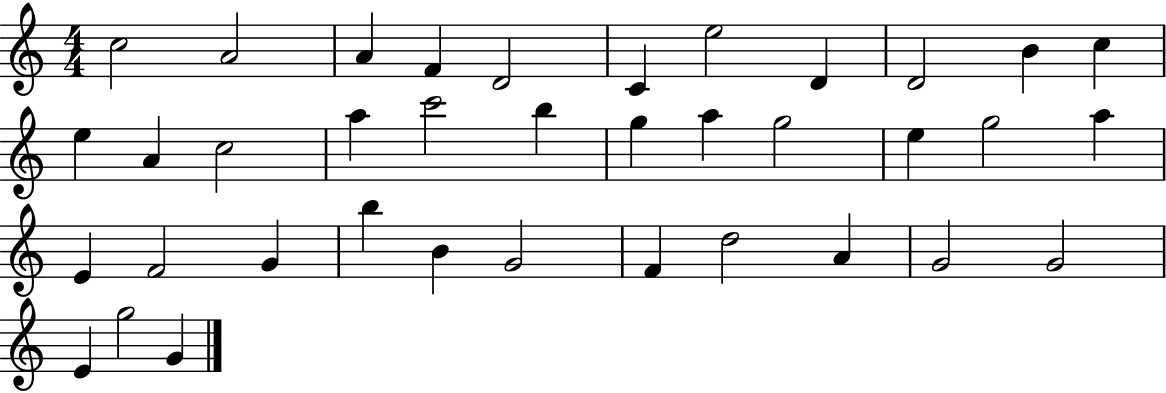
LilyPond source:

{
  \clef treble
  \numericTimeSignature
  \time 4/4
  \key c \major
  c''2 a'2 | a'4 f'4 d'2 | c'4 e''2 d'4 | d'2 b'4 c''4 | \break e''4 a'4 c''2 | a''4 c'''2 b''4 | g''4 a''4 g''2 | e''4 g''2 a''4 | \break e'4 f'2 g'4 | b''4 b'4 g'2 | f'4 d''2 a'4 | g'2 g'2 | \break e'4 g''2 g'4 | \bar "|."
}